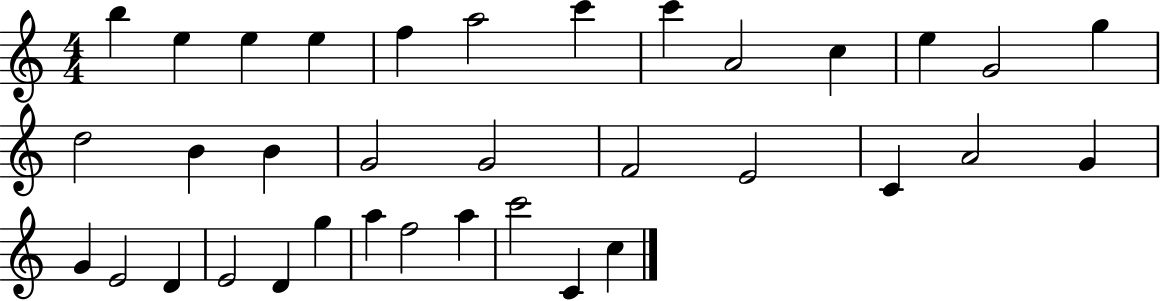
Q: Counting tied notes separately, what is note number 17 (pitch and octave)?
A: G4